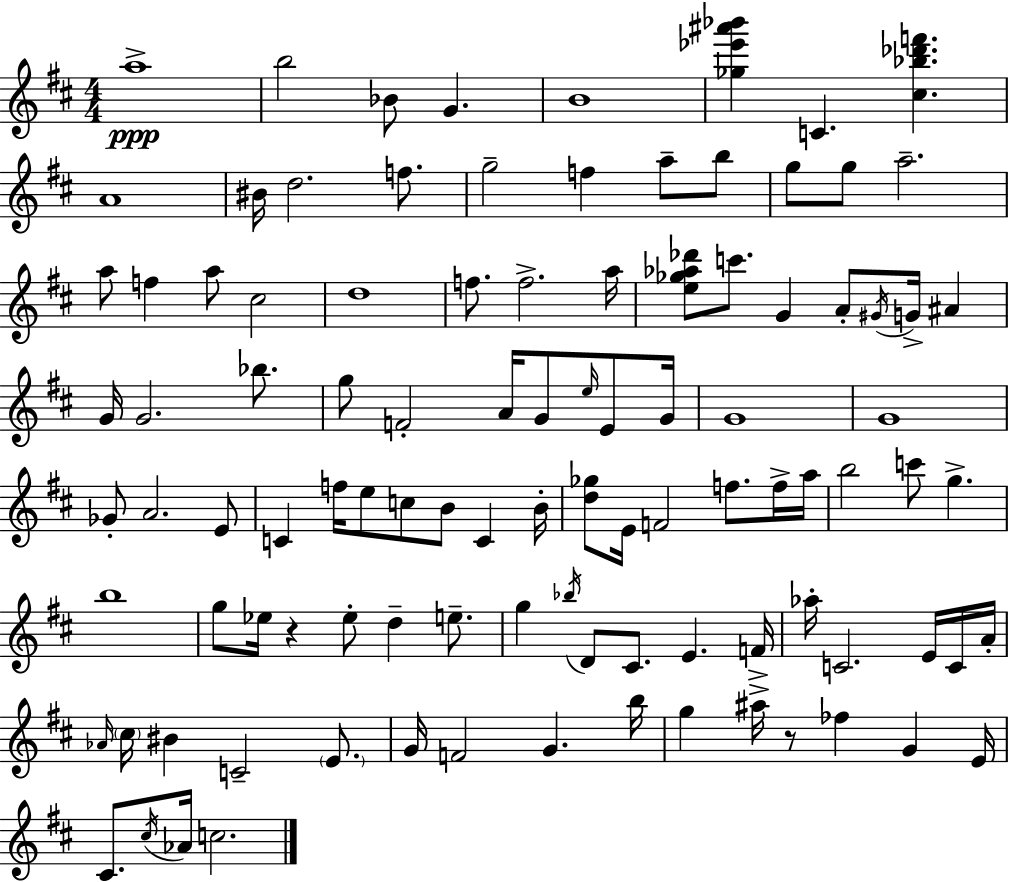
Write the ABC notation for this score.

X:1
T:
M:4/4
L:1/8
K:D
!ppp!!accent!a8 | b4 _B G3 | B8 | [_g_e'^a'_b']2 =C3 [^c_b_d'=f']3 |
A8 | ^B/2 d6 =f3/2 | !tenuto!g4 =f2 !tenuto!a b | g g !tenuto!a6 |
a =f2 a c4 | d8 | =f3/2 !accent!=f6 a/2 | [e_g_a_d'] =c'3/2 =G2 .=A {/^G/2} !accent!=G/2 ^A2 |
G/2 G6 _b3/2 | g .=F4 A/2 G {e/2} E G/2 | G8 | G8 |
._G A6 E | =C2 =f/2 e =c B =C2 .B/2 | [d_g] E/2 =F4 =f3/2 !accent!=f/2 a/2 | b4 =c' !accent!g3 |
b8 | g _e/2 z2 ._e !tenuto!d2 !tenuto!=e3/2 | g2 {/_b/2} D C3/2 E3 !accent!=F/2 | ._a/2 =C6 E/2 =C/2 .=A/2 |
{_A/2} c/2 ^B2 !tenuto!=C4 E3/2 | G/2 =F4 G3 b/2 | g2 !accent!^a/2 z _f2 G2 E/2 | C3/2 {/c/2} _A/2 =c6 |]